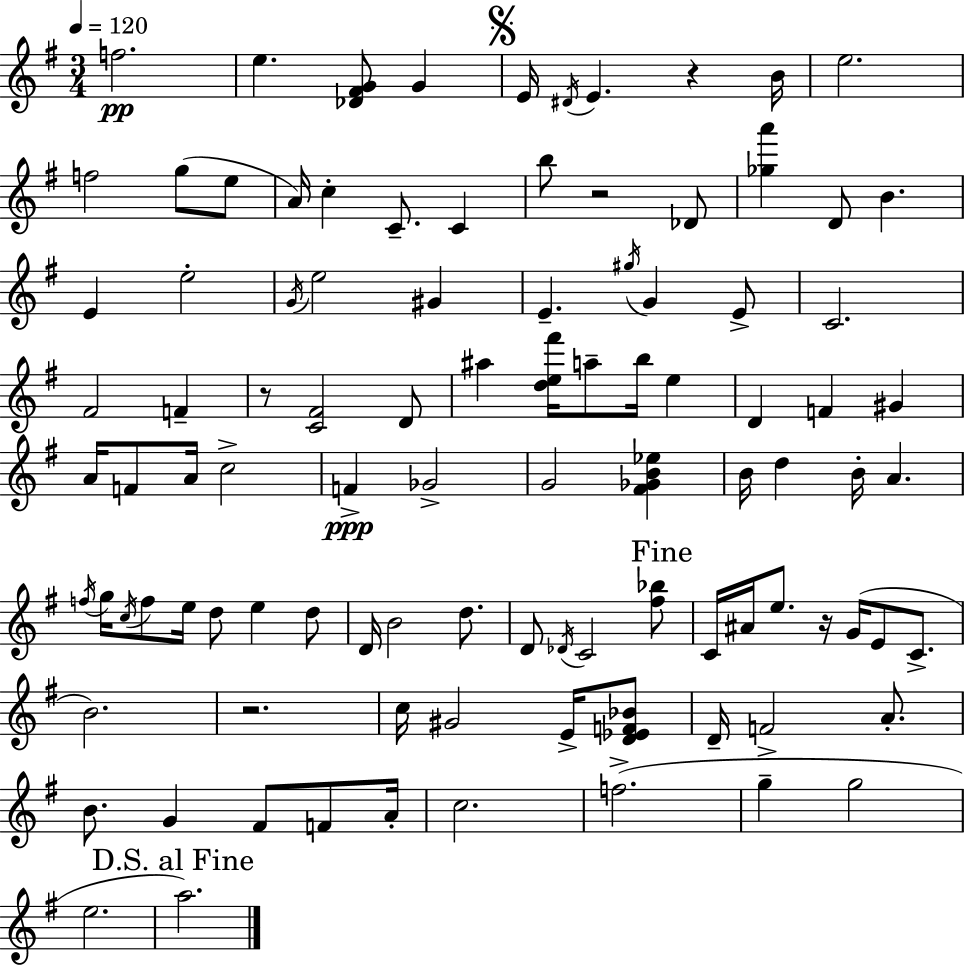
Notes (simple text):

F5/h. E5/q. [Db4,F#4,G4]/e G4/q E4/s {D#4/s} E4/q. R/q B4/s E5/h. F5/h G5/e E5/e A4/s C5/q C4/e. C4/q B5/e R/h Db4/e [Gb5,A6]/q D4/e B4/q. E4/q E5/h {G4/s} E5/h G#4/q E4/q. {G#5/s} G4/q E4/e C4/h. F#4/h F4/q R/e [C4,F#4]/h D4/e A#5/q [D5,E5,F#6]/s A5/e B5/s E5/q D4/q F4/q G#4/q A4/s F4/e A4/s C5/h F4/q Gb4/h G4/h [F#4,Gb4,B4,Eb5]/q B4/s D5/q B4/s A4/q. {F5/s} G5/s {C5/s} F5/e E5/s D5/e E5/q D5/e D4/s B4/h D5/e. D4/e {Db4/s} C4/h [F#5,Bb5]/e C4/s A#4/s E5/e. R/s G4/s E4/e C4/e. B4/h. R/h. C5/s G#4/h E4/s [D4,Eb4,F4,Bb4]/e D4/s F4/h A4/e. B4/e. G4/q F#4/e F4/e A4/s C5/h. F5/h. G5/q G5/h E5/h. A5/h.